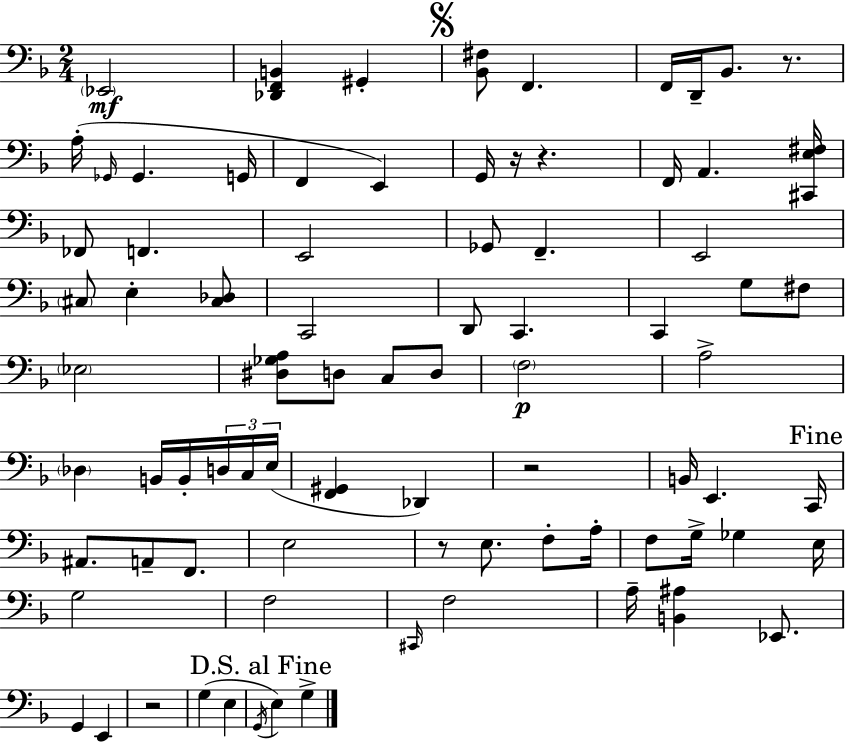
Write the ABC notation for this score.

X:1
T:
M:2/4
L:1/8
K:Dm clef=bass
!mf!_E,,4 | [_D,,F,,=B,,]2 .^G,,2 !segno!| [B,,^F,] =F,,3 | F,,/2 !tenuto!D,,/2 B,,3/2 z3/2 |
(.A,/2 {_G,,/2} _G,,3 =G,,/2 | F,,2 E,,2) | G,,/2 z/2 z3 | F,,/2 A,,3 [^C,,E,^F,]/2 |
_F,, =F,,3 | E,,4 | _G,, !tenuto!F,,3 | E,,4 |
^C, .E,2 [^C,_D,] | C,,4 | D,, C,,3 | C,,2 G, ^F, |
_E,4 | [^D,_G,A,] =D, C, =D, | !p!F,4 | !accent!A,4 |
_D,2 =B,,/2 .=B,,/2 (3=D,/2 C,/2 (E,/2 | [F,,^G,,]2 _D,,2) | z4 | =B,,/2 E,,3 C,,/2 "^Fine"|
^A,,3/2 !tenuto!=A,, F,,3/2 | E,4 | z E,3/2 .F, .A,/2 | F, !accent!G,/2 _G,2 E,/2 |
G,4 | F,4 | {^C,,/2} F,4 | !tenuto!A,/2 [=B,,^A,]2 _E,,3/2 |
G,,2 E,,2 | z4 | (G,2 E,2 | {/G,,/2} E,2) !accent!G,2 "^D.S. al Fine"|]